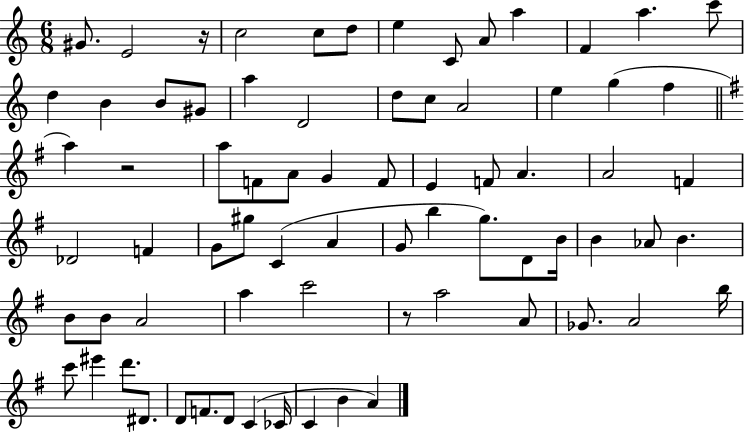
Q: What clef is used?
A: treble